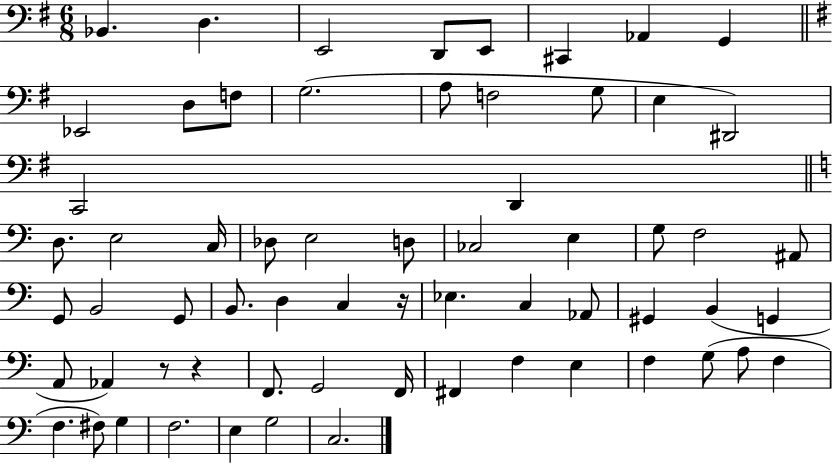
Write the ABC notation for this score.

X:1
T:
M:6/8
L:1/8
K:G clef=bass
_B,,3 D,3 | E,,4 D,, E,, | ^C,,2 _A,,2 G,,2 ||
K:G clef=bass
_E,,4 D, =F, | (G,6 | A, =F,4 G, | E,2 ^D,,4) |
C,,4 D,,2 ||
K:C clef=bass
D,3/2 E,4 C,/2 | _D, E,4 =D, | _C,4 E,2 | G, F,4 ^A,, |
G,, B,,4 G,, | B,,3/2 D,2 C,2 z/2 | _E,3 C,2 _A,, | ^G,,2 (B,,2 =G,,2 |
A,, _A,,2) z z2 | F,,3/2 G,,4 F,,/2 | ^F,,2 =F,2 E,2 | F,2 (G, A, F,2 |
F,3 ^F,) G,2 | F,6 | E,2 G,4 | C,6 |]